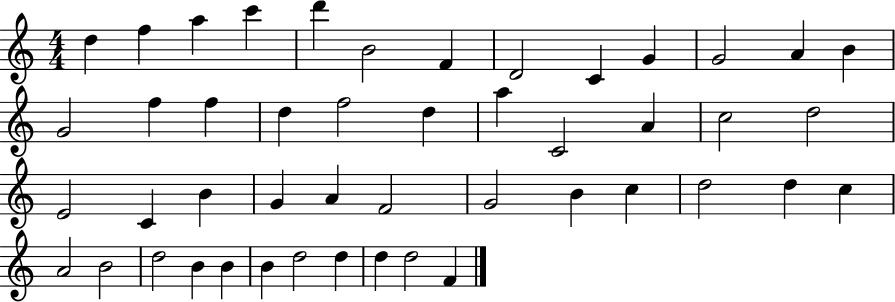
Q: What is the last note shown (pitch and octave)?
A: F4